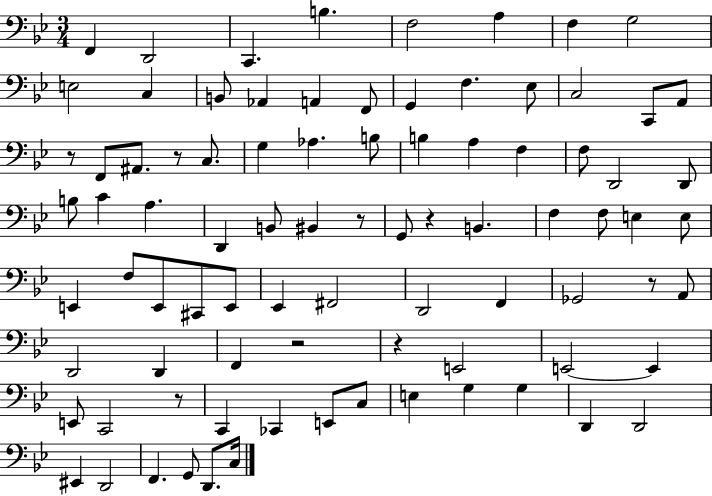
X:1
T:
M:3/4
L:1/8
K:Bb clef=bass
F,,2 D,,4 | C,,3 =B,3 | F,4 A,2 | F,2 G,4 |
=E,4 C,2 | =B,, _A,,2 =A,,2 F,, | G,,2 F,3 E, | C,4 C,, A,, |
z F,, ^A,,3/2 z C,3/2 | G,2 _A,3 =B, | =B,2 A,2 F,2 | F, D,,4 D,, |
=B, C2 A,3 | D,,2 =B,, ^B,,2 z | G,, z2 =B,,3 | F,2 F, =E,2 =E, |
=E,,2 F, =E,, ^C,, =E,, | E,,2 ^F,,4 | D,,4 F,,2 | _G,,4 z A,, |
D,,4 D,,2 | F,,2 z4 | z2 =E,,4 | =E,,4- =E,,2 |
=E,, C,,4 z | C,,2 _C,,2 =E,, =C, | =E,2 G,2 G,2 | D,,2 D,,4 |
^E,,2 D,,4 | F,,3 G,, D,,3/2 C,/2 |]